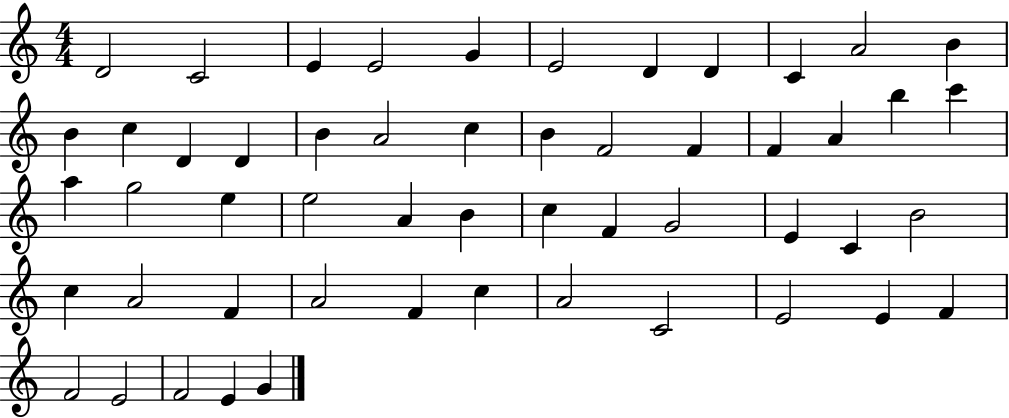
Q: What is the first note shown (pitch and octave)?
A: D4